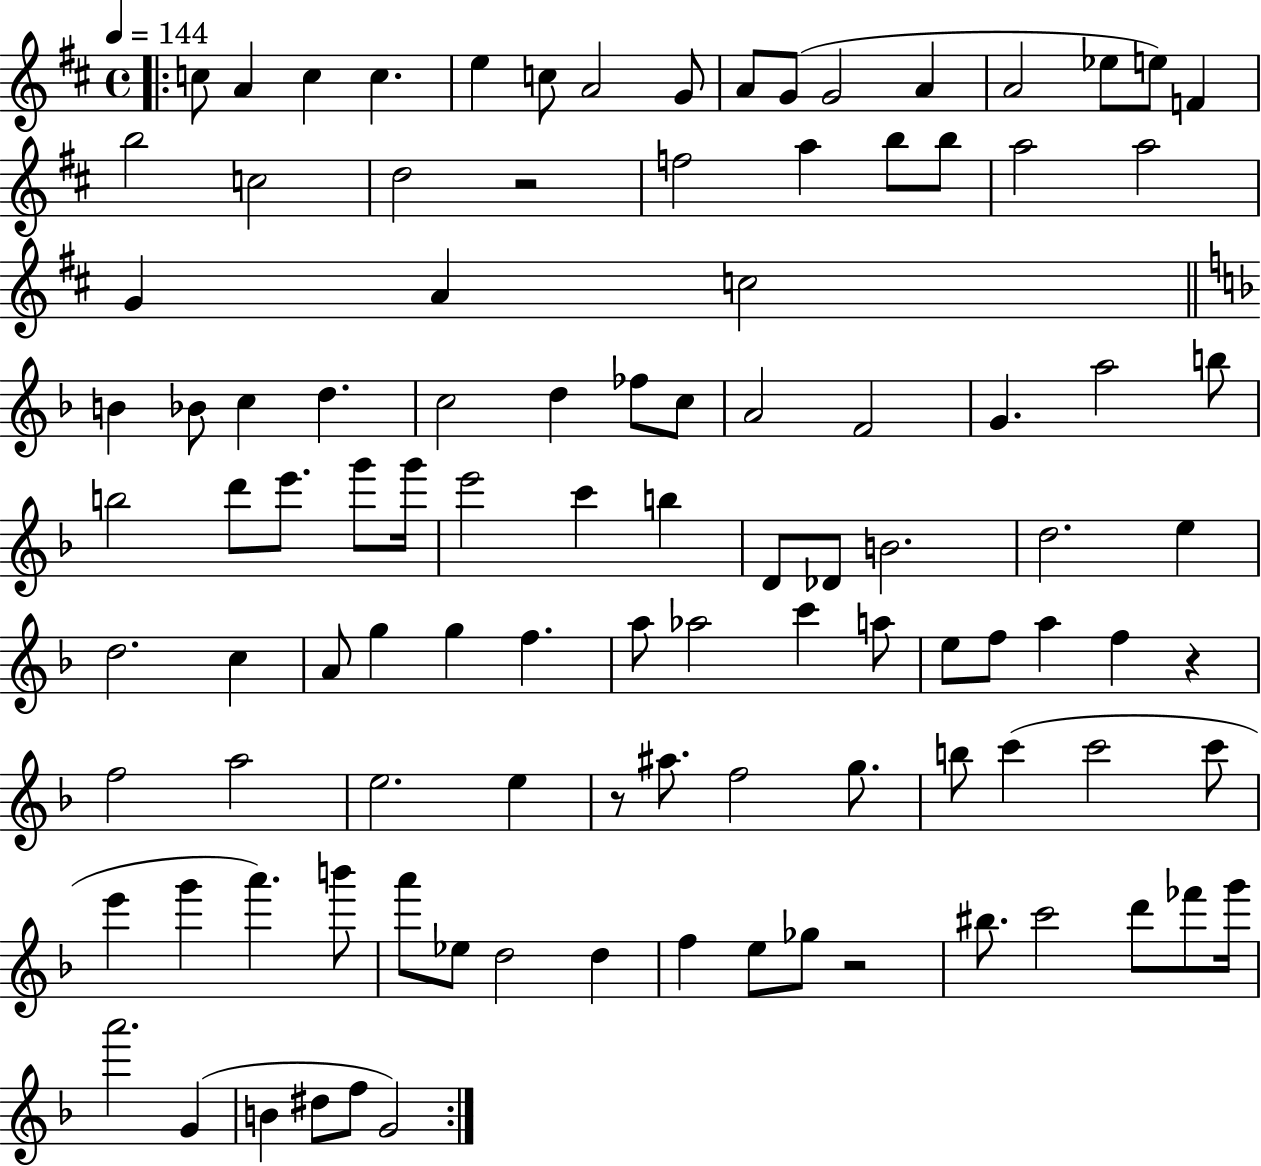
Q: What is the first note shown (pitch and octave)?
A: C5